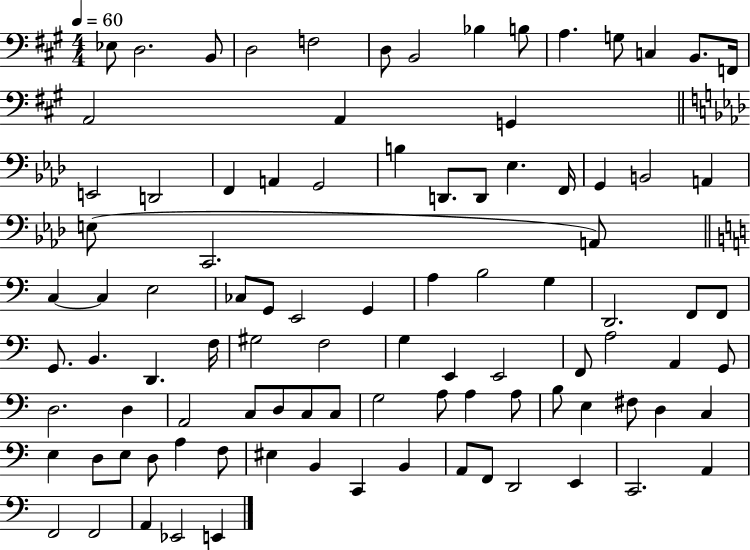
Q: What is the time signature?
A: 4/4